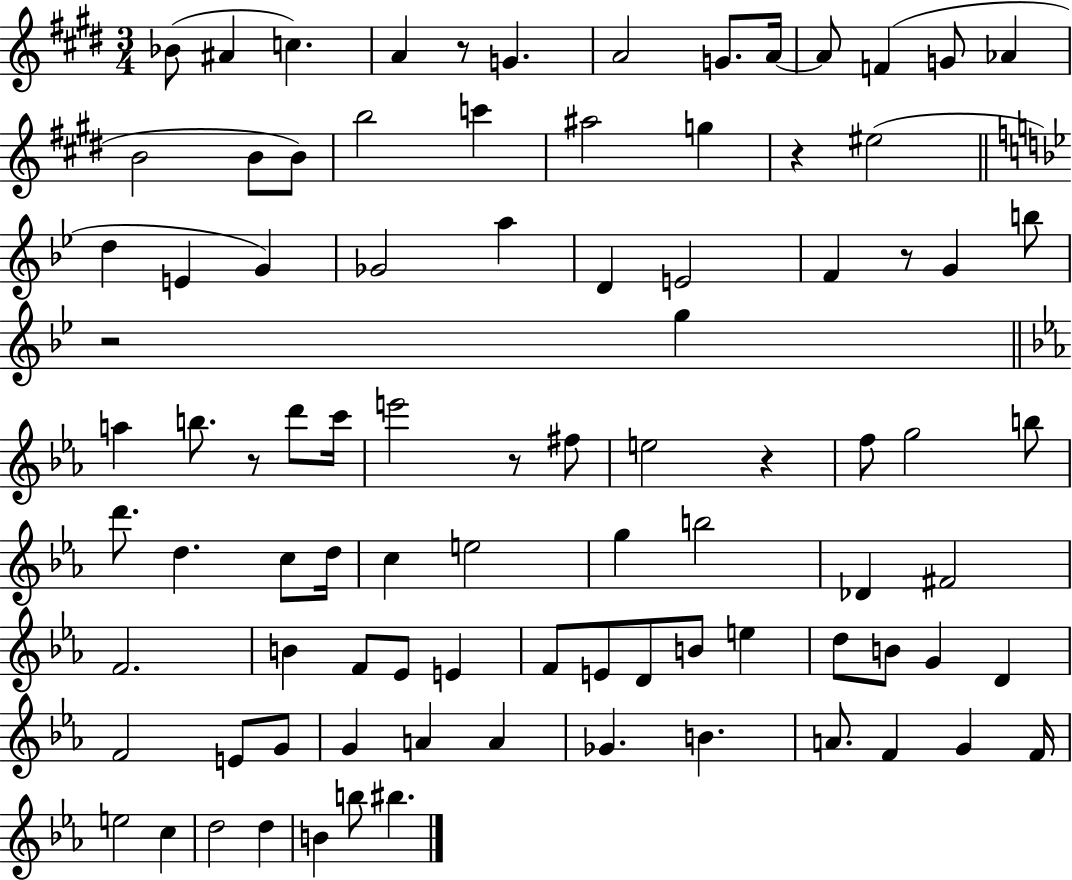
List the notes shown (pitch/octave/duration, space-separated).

Bb4/e A#4/q C5/q. A4/q R/e G4/q. A4/h G4/e. A4/s A4/e F4/q G4/e Ab4/q B4/h B4/e B4/e B5/h C6/q A#5/h G5/q R/q E#5/h D5/q E4/q G4/q Gb4/h A5/q D4/q E4/h F4/q R/e G4/q B5/e R/h G5/q A5/q B5/e. R/e D6/e C6/s E6/h R/e F#5/e E5/h R/q F5/e G5/h B5/e D6/e. D5/q. C5/e D5/s C5/q E5/h G5/q B5/h Db4/q F#4/h F4/h. B4/q F4/e Eb4/e E4/q F4/e E4/e D4/e B4/e E5/q D5/e B4/e G4/q D4/q F4/h E4/e G4/e G4/q A4/q A4/q Gb4/q. B4/q. A4/e. F4/q G4/q F4/s E5/h C5/q D5/h D5/q B4/q B5/e B#5/q.